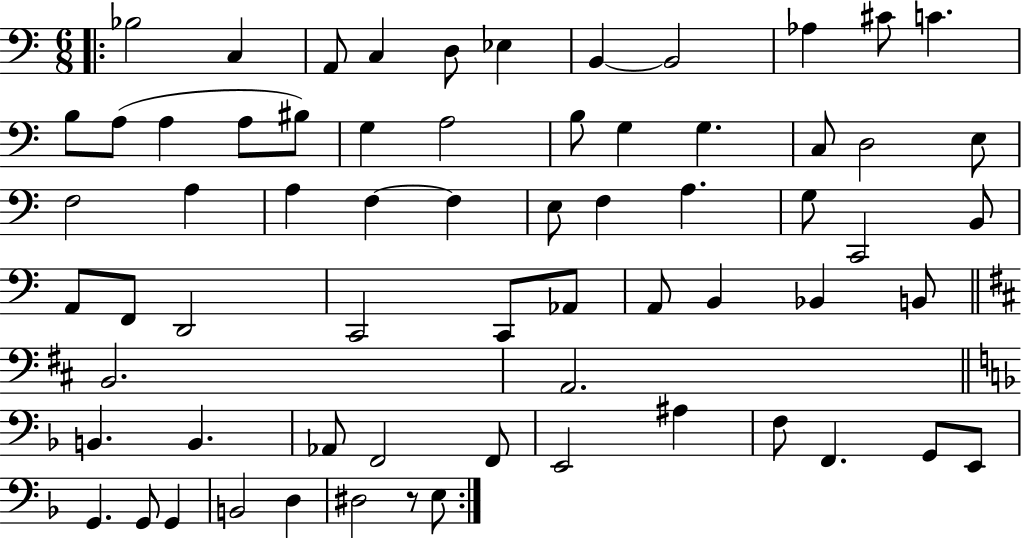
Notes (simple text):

Bb3/h C3/q A2/e C3/q D3/e Eb3/q B2/q B2/h Ab3/q C#4/e C4/q. B3/e A3/e A3/q A3/e B#3/e G3/q A3/h B3/e G3/q G3/q. C3/e D3/h E3/e F3/h A3/q A3/q F3/q F3/q E3/e F3/q A3/q. G3/e C2/h B2/e A2/e F2/e D2/h C2/h C2/e Ab2/e A2/e B2/q Bb2/q B2/e B2/h. A2/h. B2/q. B2/q. Ab2/e F2/h F2/e E2/h A#3/q F3/e F2/q. G2/e E2/e G2/q. G2/e G2/q B2/h D3/q D#3/h R/e E3/e